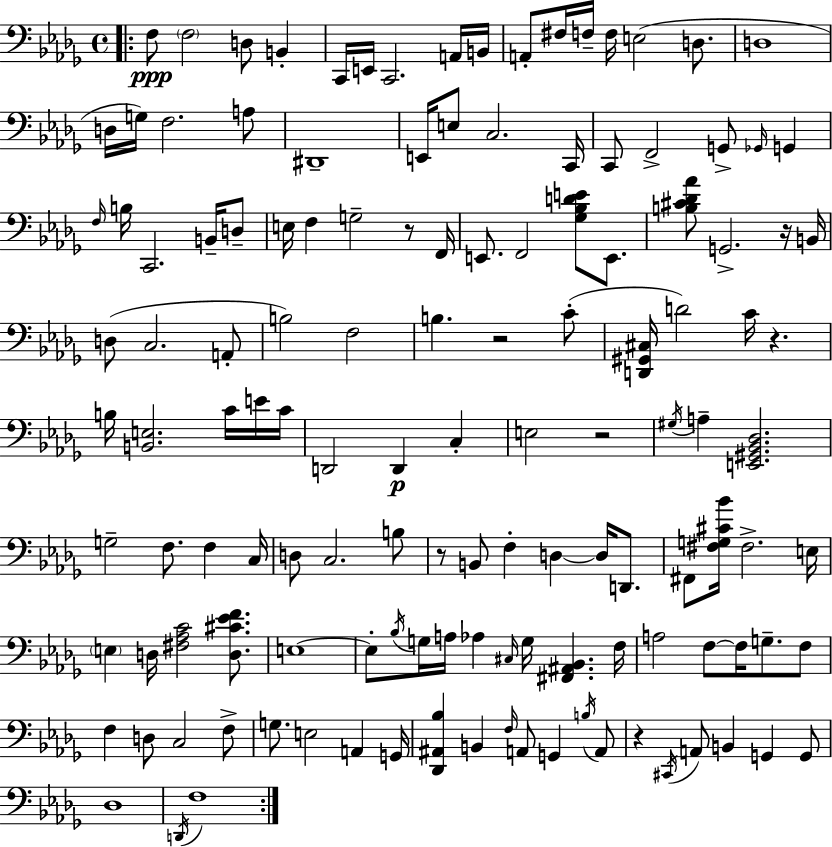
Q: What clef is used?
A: bass